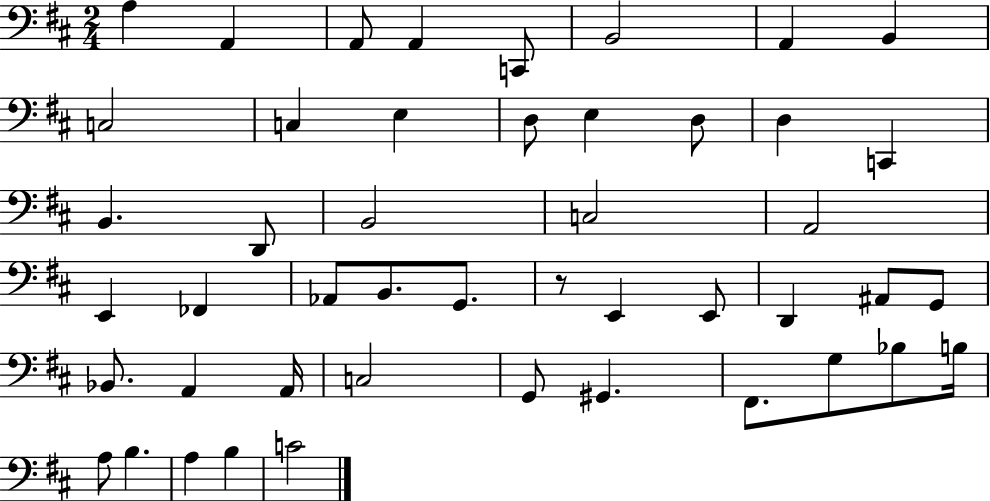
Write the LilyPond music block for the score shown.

{
  \clef bass
  \numericTimeSignature
  \time 2/4
  \key d \major
  a4 a,4 | a,8 a,4 c,8 | b,2 | a,4 b,4 | \break c2 | c4 e4 | d8 e4 d8 | d4 c,4 | \break b,4. d,8 | b,2 | c2 | a,2 | \break e,4 fes,4 | aes,8 b,8. g,8. | r8 e,4 e,8 | d,4 ais,8 g,8 | \break bes,8. a,4 a,16 | c2 | g,8 gis,4. | fis,8. g8 bes8 b16 | \break a8 b4. | a4 b4 | c'2 | \bar "|."
}